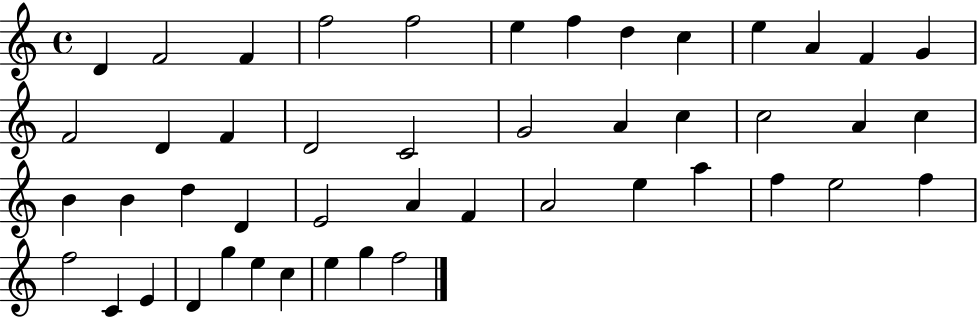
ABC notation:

X:1
T:
M:C
L:1/8
K:C
D2 F4 F2 | f4 f4 | e2 f2 d2 c2 | e2 A2 F2 G2 |
F4 D2 F2 | D4 C4 | G4 A2 c2 | c4 A2 c2 |
B2 B2 d2 D2 | E4 A2 F2 | A4 e2 a2 | f2 e4 f2 |
f4 C2 E2 | D2 g2 e2 c2 | e2 g2 f4 |]